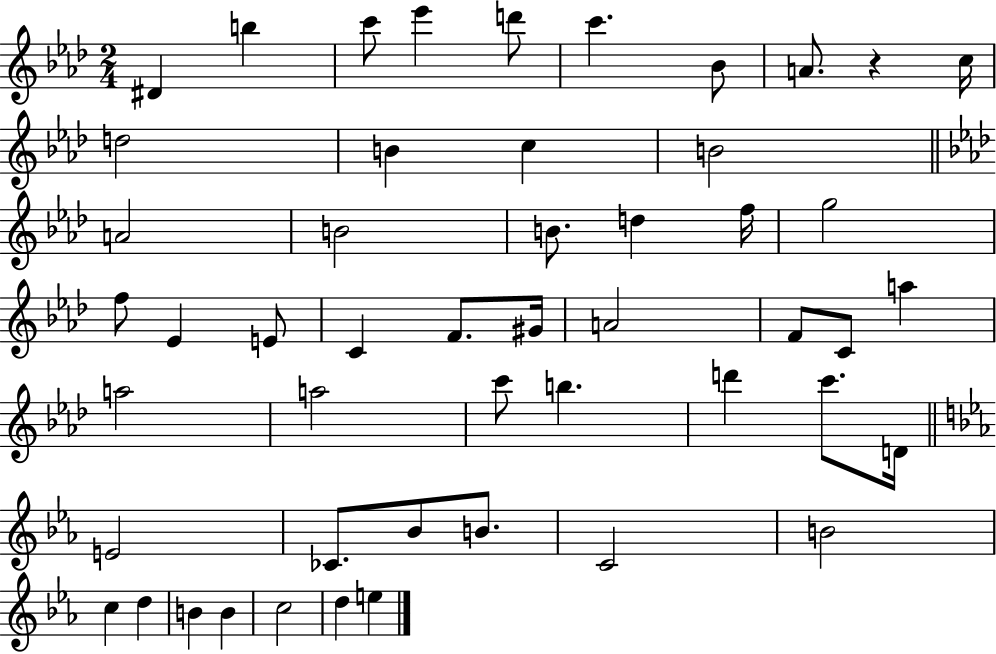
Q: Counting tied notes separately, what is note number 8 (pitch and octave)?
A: A4